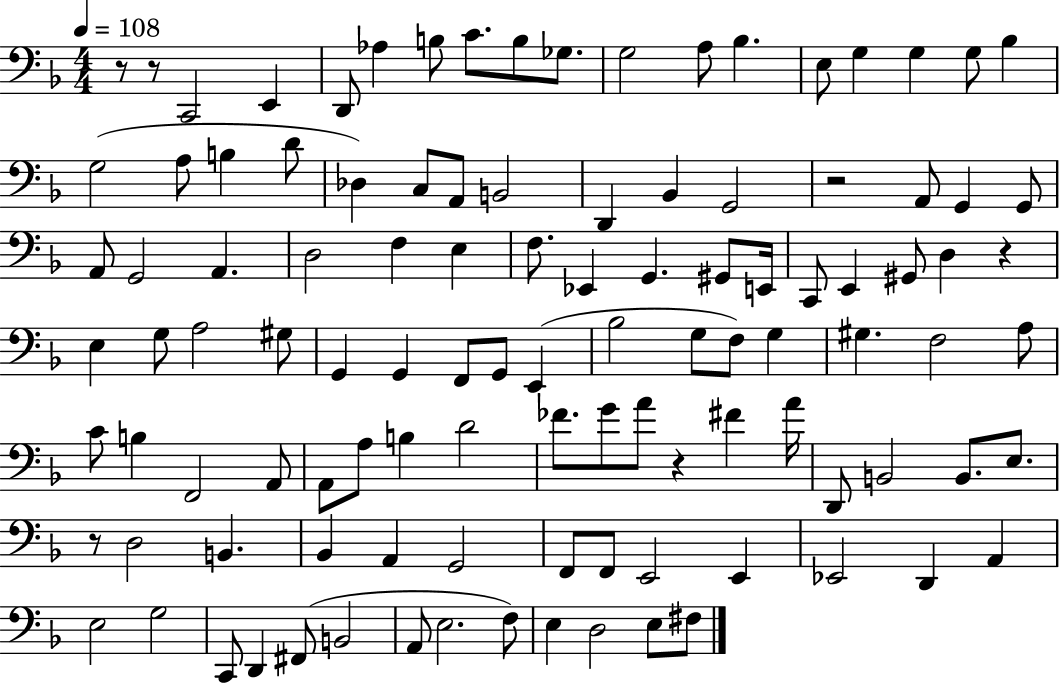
R/e R/e C2/h E2/q D2/e Ab3/q B3/e C4/e. B3/e Gb3/e. G3/h A3/e Bb3/q. E3/e G3/q G3/q G3/e Bb3/q G3/h A3/e B3/q D4/e Db3/q C3/e A2/e B2/h D2/q Bb2/q G2/h R/h A2/e G2/q G2/e A2/e G2/h A2/q. D3/h F3/q E3/q F3/e. Eb2/q G2/q. G#2/e E2/s C2/e E2/q G#2/e D3/q R/q E3/q G3/e A3/h G#3/e G2/q G2/q F2/e G2/e E2/q Bb3/h G3/e F3/e G3/q G#3/q. F3/h A3/e C4/e B3/q F2/h A2/e A2/e A3/e B3/q D4/h Fb4/e. G4/e A4/e R/q F#4/q A4/s D2/e B2/h B2/e. E3/e. R/e D3/h B2/q. Bb2/q A2/q G2/h F2/e F2/e E2/h E2/q Eb2/h D2/q A2/q E3/h G3/h C2/e D2/q F#2/e B2/h A2/e E3/h. F3/e E3/q D3/h E3/e F#3/e